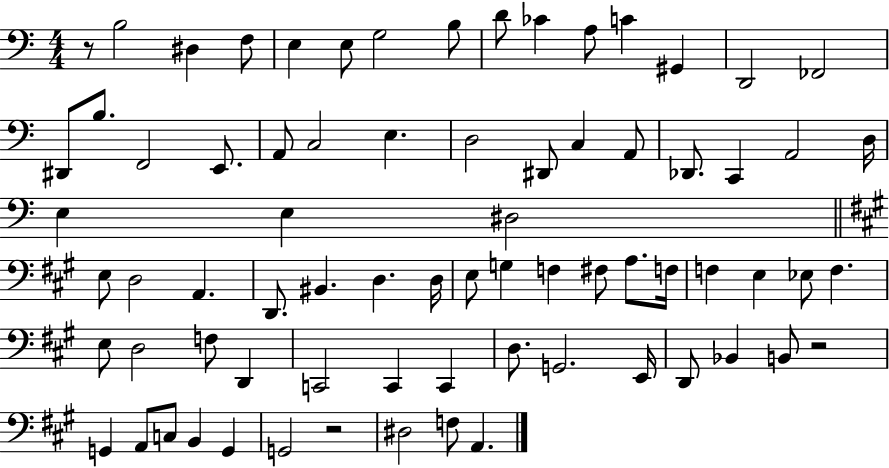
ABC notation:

X:1
T:
M:4/4
L:1/8
K:C clef=bass
z B,4 ^D,2 F, | E,2 E, G,4 B, | D _C2 A, =C2 ^G,,2 | D,,4 _F,,4 |
^D,, B,3/2 F,,4 E,,3/2 | A,, C,4 E,3 | D,4 ^D,, C,2 A,, | _D,,3/2 C,,2 A,,4 =D,/2 |
E,2 E,2 ^D,4 ||
K:A clef=bass
E, D,4 A,,3 | D,,3/2 ^B,,3 D,3 D,/2 | E, =G,2 =F,2 ^F, A,3/2 =F,/2 | =F,2 E,2 _E, =F,3 |
E, D,4 =F, D,,2 | =C,,4 =C,,2 =C,,2 | D,3/2 =G,,6 E,,/2 | D,, _B,,2 =B,, z4 |
=G,,2 A,, =C, B,,2 =G,,2 | =G,,4 z4 | ^D,4 =F, A,,3 |]